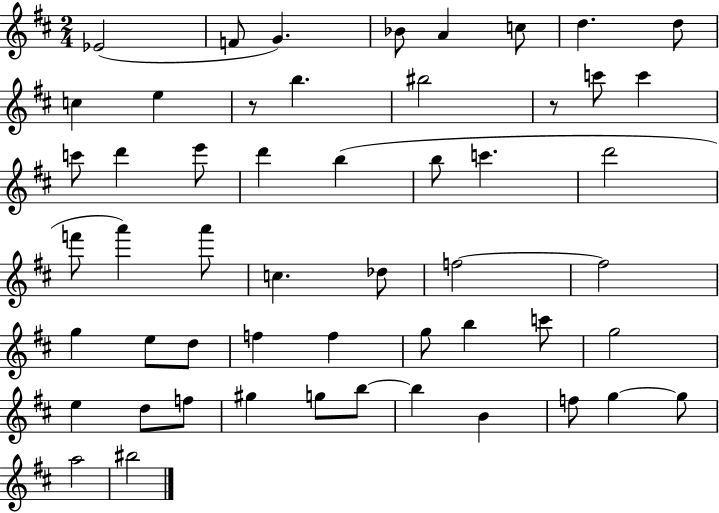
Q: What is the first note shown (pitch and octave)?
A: Eb4